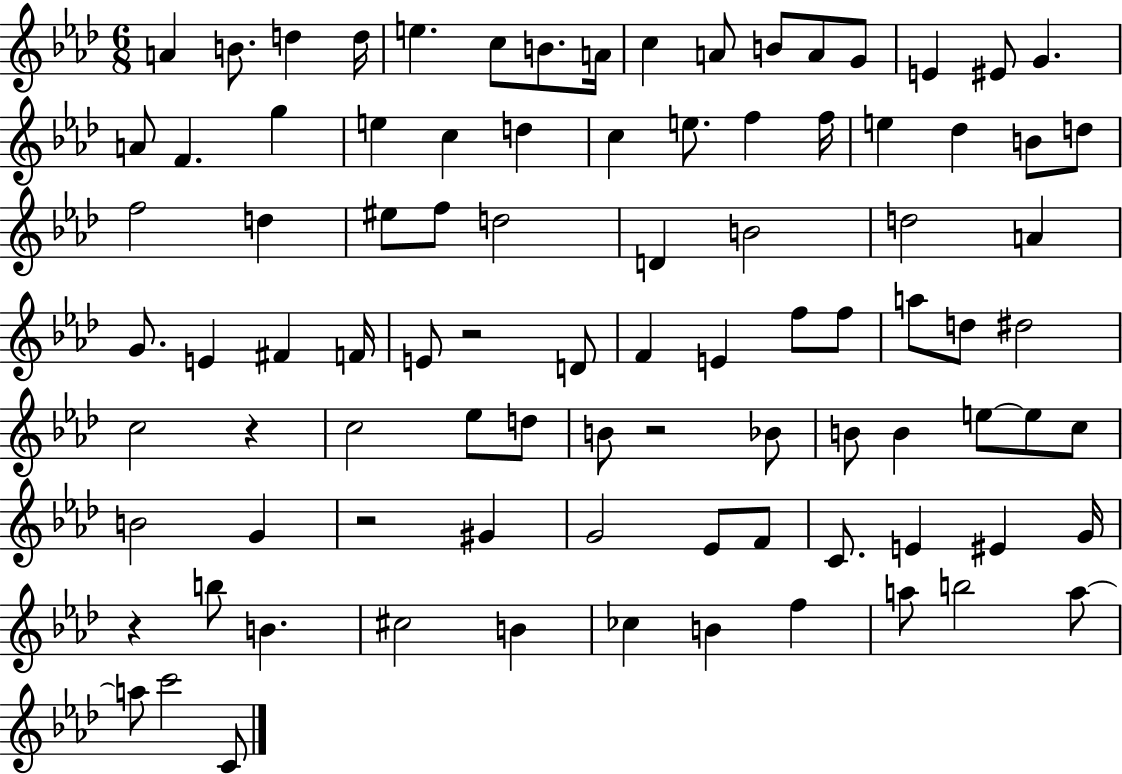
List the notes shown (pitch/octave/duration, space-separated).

A4/q B4/e. D5/q D5/s E5/q. C5/e B4/e. A4/s C5/q A4/e B4/e A4/e G4/e E4/q E#4/e G4/q. A4/e F4/q. G5/q E5/q C5/q D5/q C5/q E5/e. F5/q F5/s E5/q Db5/q B4/e D5/e F5/h D5/q E#5/e F5/e D5/h D4/q B4/h D5/h A4/q G4/e. E4/q F#4/q F4/s E4/e R/h D4/e F4/q E4/q F5/e F5/e A5/e D5/e D#5/h C5/h R/q C5/h Eb5/e D5/e B4/e R/h Bb4/e B4/e B4/q E5/e E5/e C5/e B4/h G4/q R/h G#4/q G4/h Eb4/e F4/e C4/e. E4/q E#4/q G4/s R/q B5/e B4/q. C#5/h B4/q Cb5/q B4/q F5/q A5/e B5/h A5/e A5/e C6/h C4/e